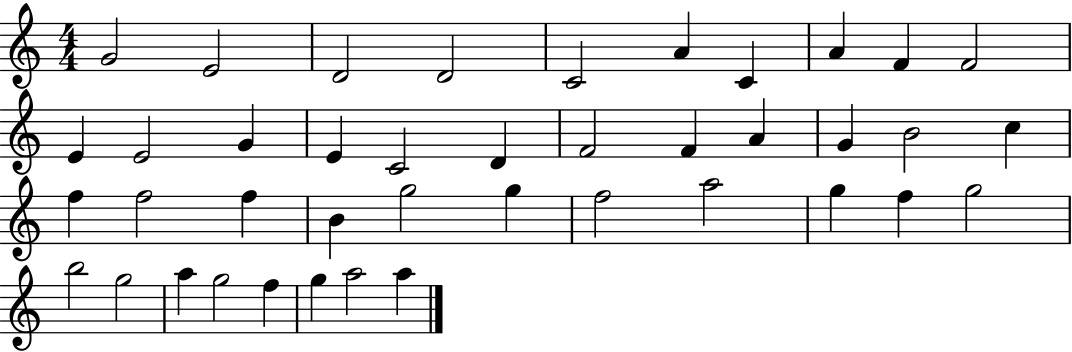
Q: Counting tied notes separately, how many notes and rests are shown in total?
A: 41